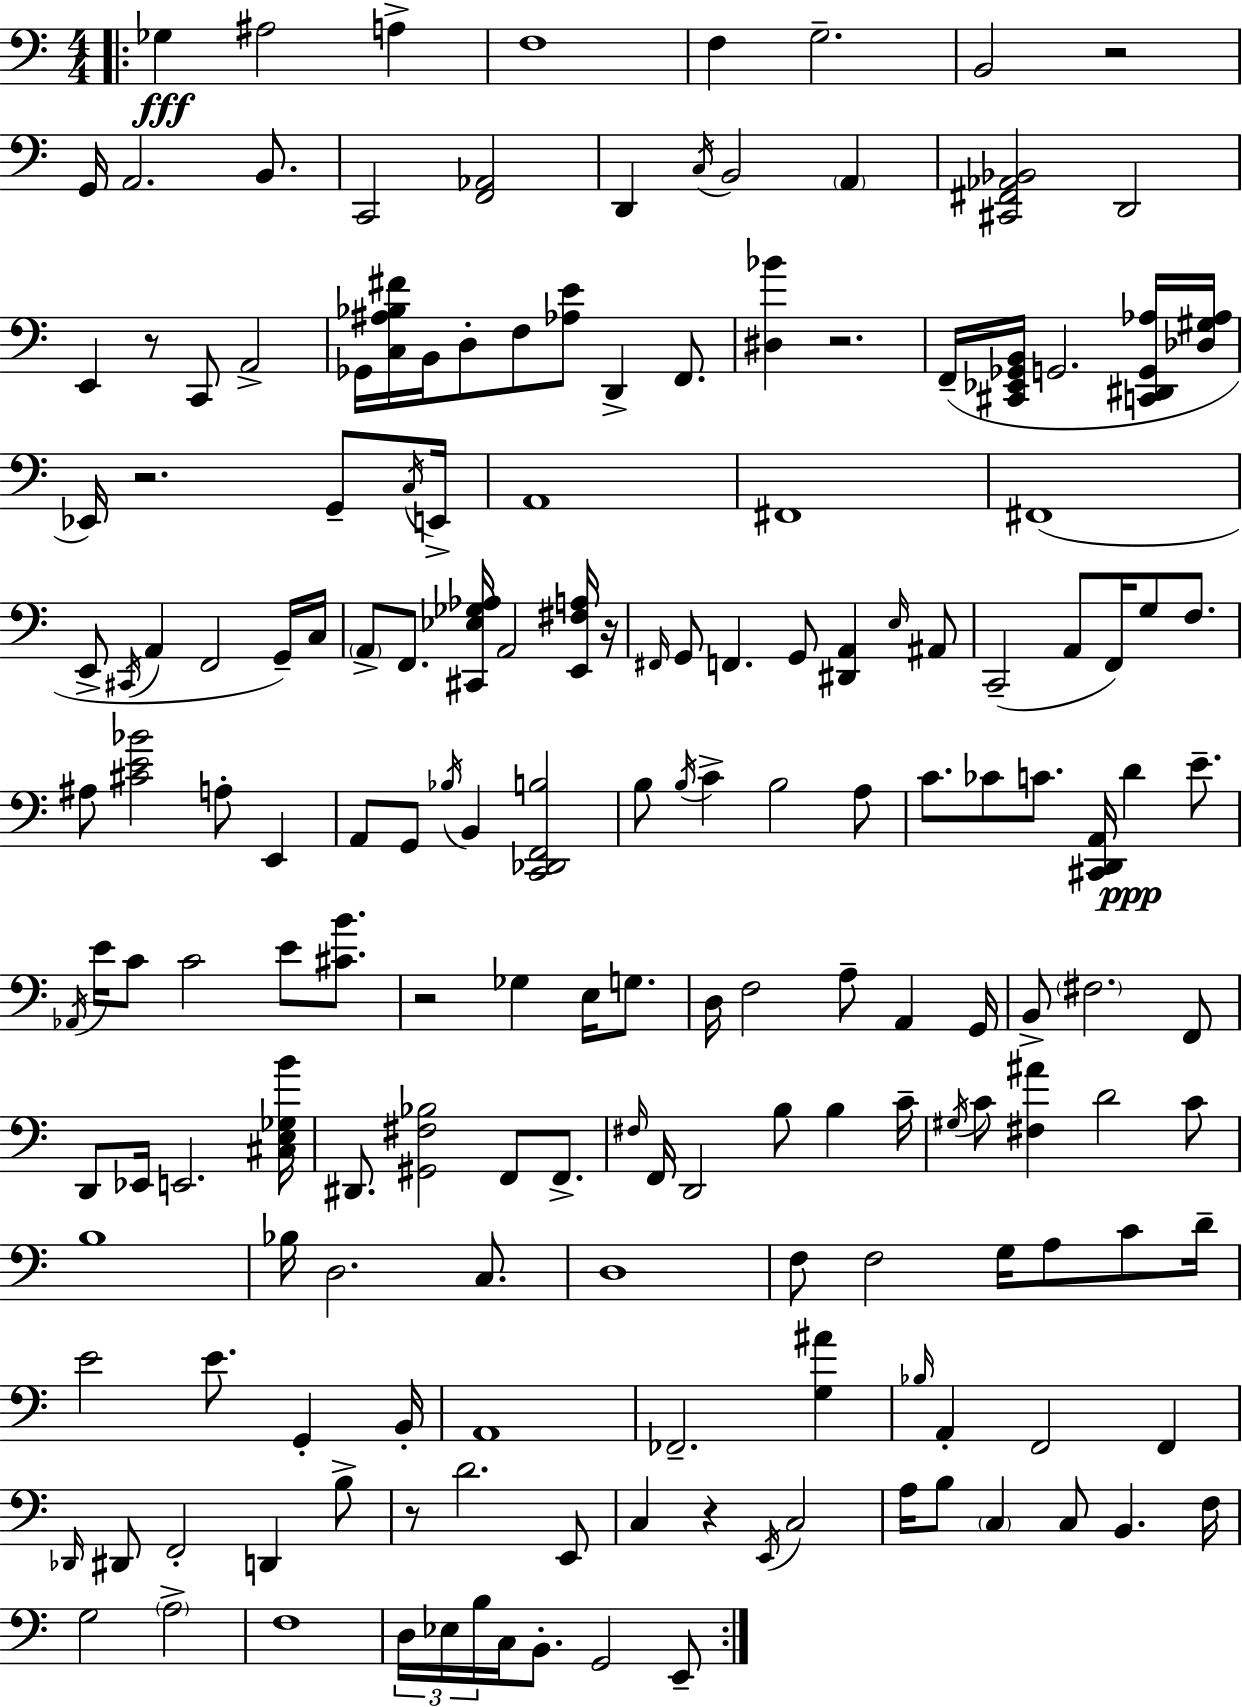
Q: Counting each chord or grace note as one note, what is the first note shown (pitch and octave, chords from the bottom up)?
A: Gb3